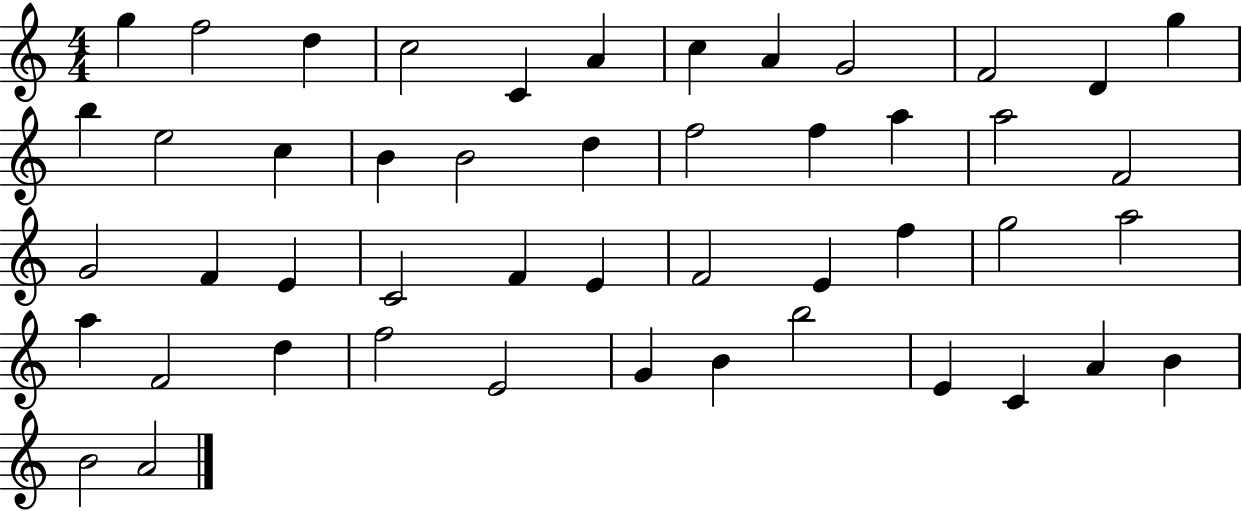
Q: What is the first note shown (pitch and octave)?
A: G5